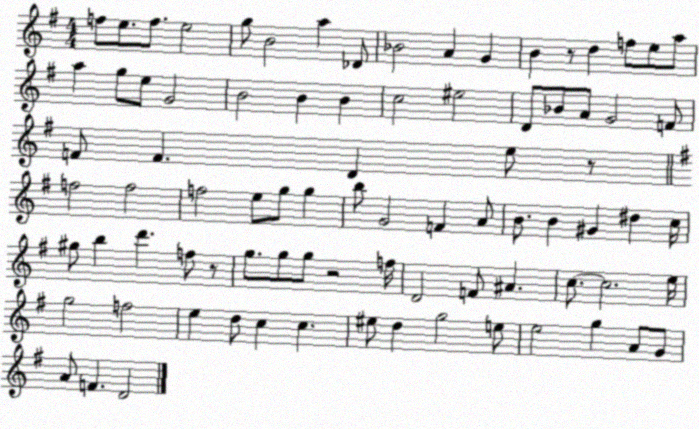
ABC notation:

X:1
T:
M:4/4
L:1/8
K:G
=f e3/2 =f3/2 e4 | g B4 a2 _D | _B4 A2 G2 | B2 z d2 =f e a |
a2 g e G4 | B4 B2 B2 | c4 ^e4 | D _B A G4 =F |
=F =F3 D2 e z ||
K:Em
=f4 =f4 | =f4 e g g2 | b G4 =F2 A | B3/2 B2 ^G2 ^d2 c/2 |
^g b2 d'3 =f z | g3/2 g g z4 =f/2 | D4 =F ^A3 | c3/2- c6 e/2 |
g4 =f4 | e2 d c2 c3 | ^e d2 g4 =e | e4 g2 A G |
A =F3 D4 |]